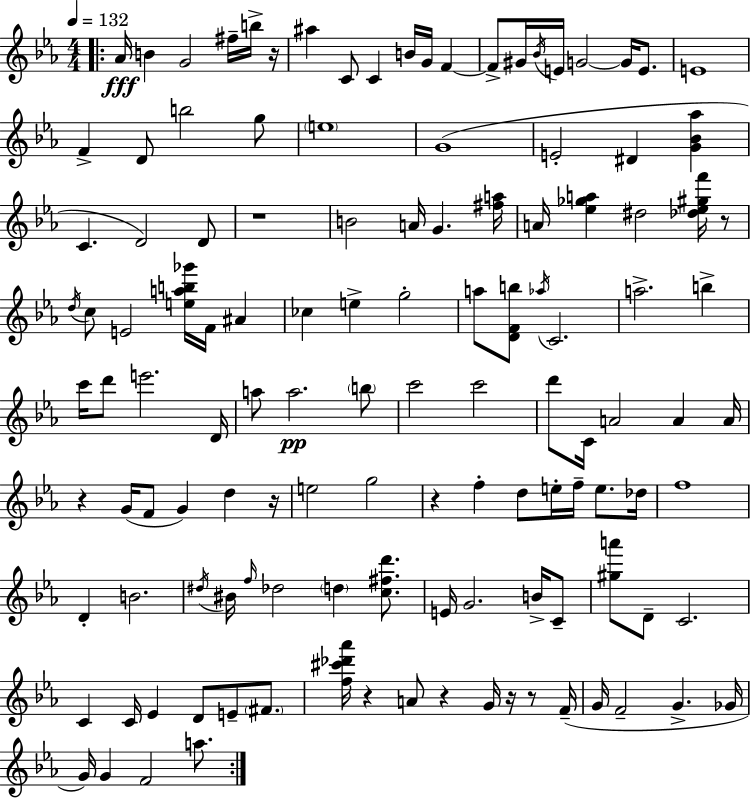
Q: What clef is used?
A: treble